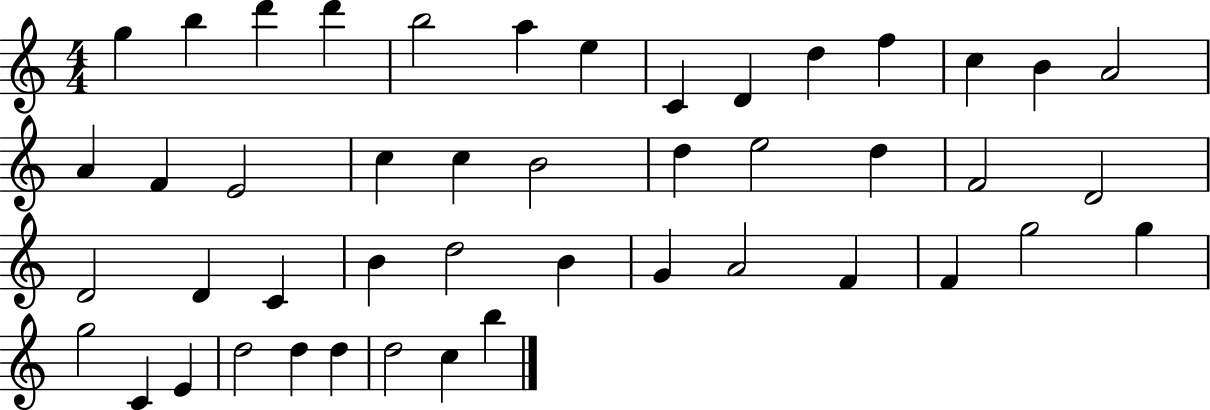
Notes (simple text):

G5/q B5/q D6/q D6/q B5/h A5/q E5/q C4/q D4/q D5/q F5/q C5/q B4/q A4/h A4/q F4/q E4/h C5/q C5/q B4/h D5/q E5/h D5/q F4/h D4/h D4/h D4/q C4/q B4/q D5/h B4/q G4/q A4/h F4/q F4/q G5/h G5/q G5/h C4/q E4/q D5/h D5/q D5/q D5/h C5/q B5/q